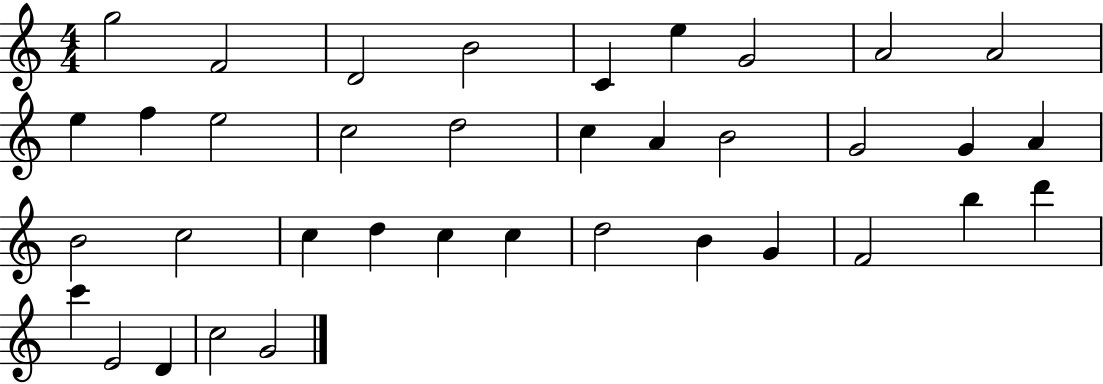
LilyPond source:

{
  \clef treble
  \numericTimeSignature
  \time 4/4
  \key c \major
  g''2 f'2 | d'2 b'2 | c'4 e''4 g'2 | a'2 a'2 | \break e''4 f''4 e''2 | c''2 d''2 | c''4 a'4 b'2 | g'2 g'4 a'4 | \break b'2 c''2 | c''4 d''4 c''4 c''4 | d''2 b'4 g'4 | f'2 b''4 d'''4 | \break c'''4 e'2 d'4 | c''2 g'2 | \bar "|."
}